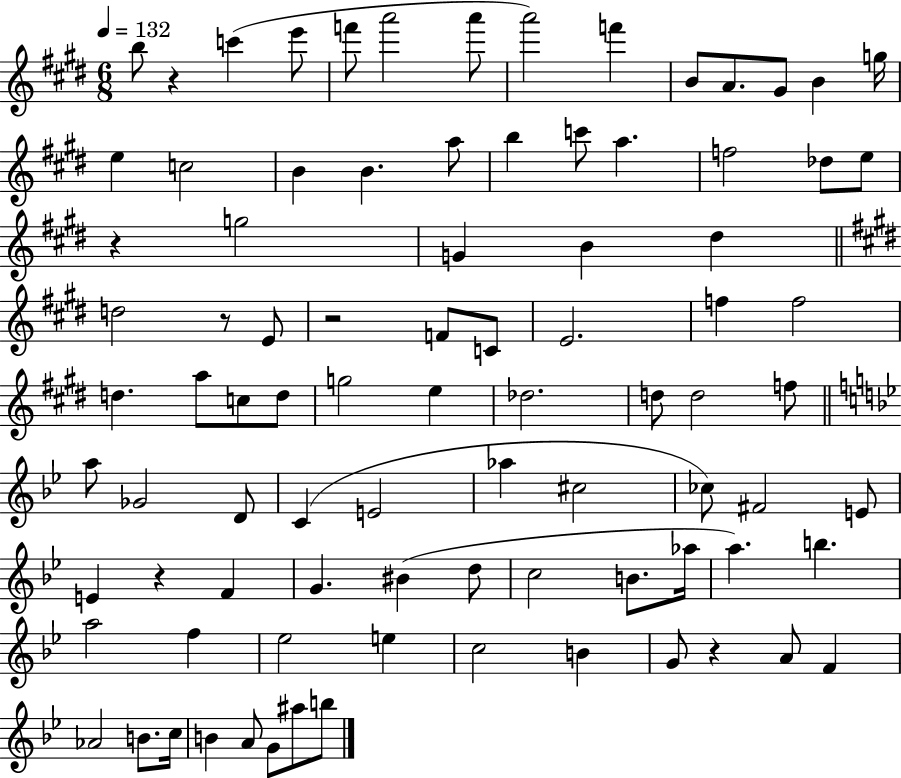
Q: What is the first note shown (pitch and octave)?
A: B5